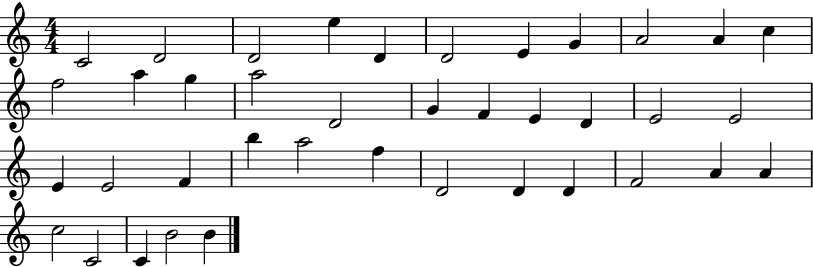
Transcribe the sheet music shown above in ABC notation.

X:1
T:
M:4/4
L:1/8
K:C
C4 D4 | D4 e2 D2 | D4 E2 G2 | A4 A2 c2 |
f4 a2 g2 | a4 D4 | G2 F2 E2 D2 | E4 E4 |
E2 E4 F2 | b2 a4 f2 | D4 D2 D2 | F4 A2 A2 |
c4 C4 | C2 B4 B2 |]